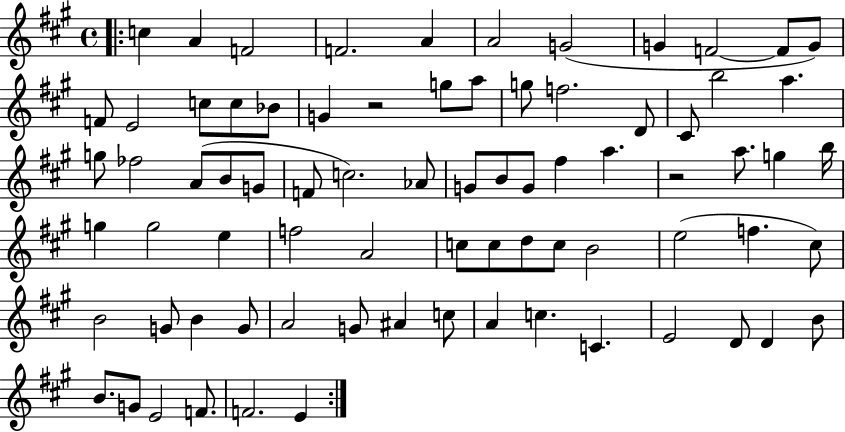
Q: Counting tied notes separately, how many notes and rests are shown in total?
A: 77